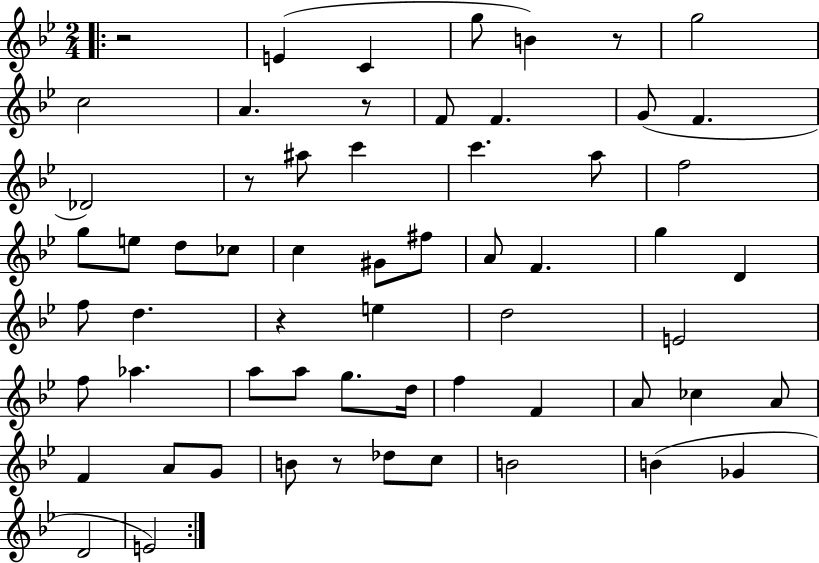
R/h E4/q C4/q G5/e B4/q R/e G5/h C5/h A4/q. R/e F4/e F4/q. G4/e F4/q. Db4/h R/e A#5/e C6/q C6/q. A5/e F5/h G5/e E5/e D5/e Cb5/e C5/q G#4/e F#5/e A4/e F4/q. G5/q D4/q F5/e D5/q. R/q E5/q D5/h E4/h F5/e Ab5/q. A5/e A5/e G5/e. D5/s F5/q F4/q A4/e Cb5/q A4/e F4/q A4/e G4/e B4/e R/e Db5/e C5/e B4/h B4/q Gb4/q D4/h E4/h